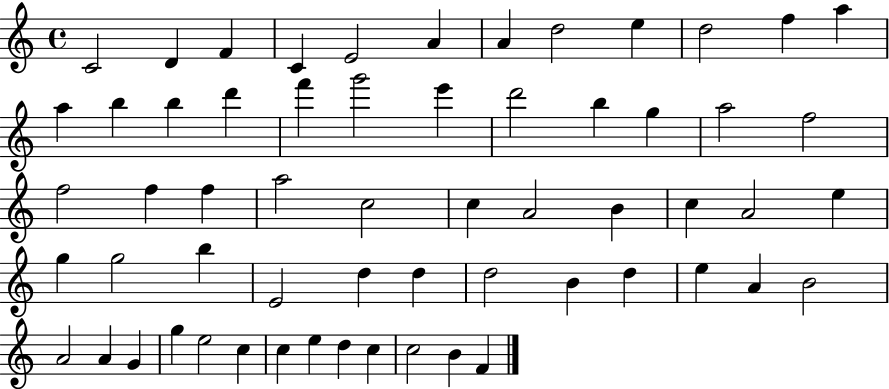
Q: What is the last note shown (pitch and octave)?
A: F4